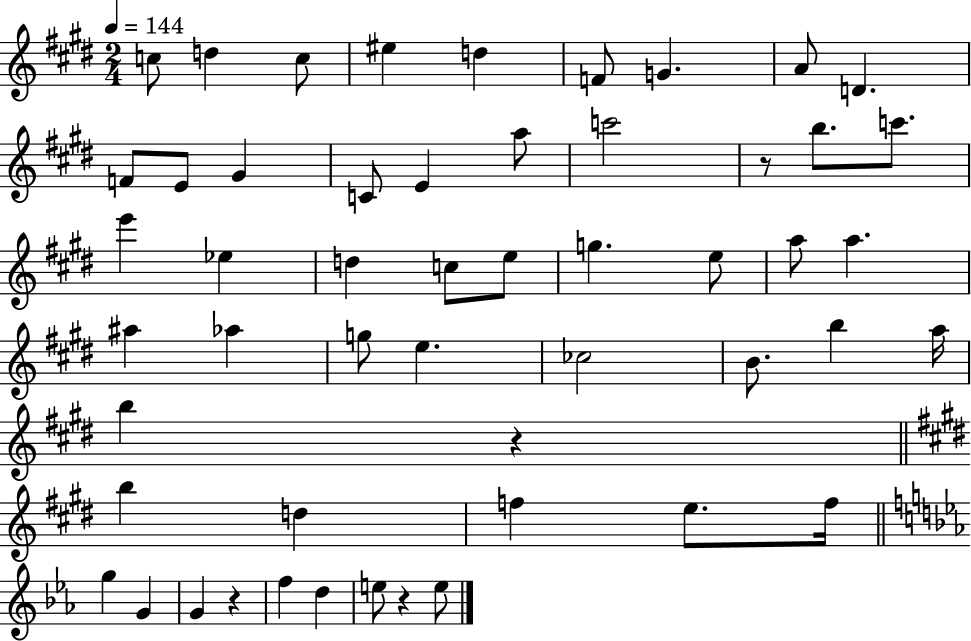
C5/e D5/q C5/e E#5/q D5/q F4/e G4/q. A4/e D4/q. F4/e E4/e G#4/q C4/e E4/q A5/e C6/h R/e B5/e. C6/e. E6/q Eb5/q D5/q C5/e E5/e G5/q. E5/e A5/e A5/q. A#5/q Ab5/q G5/e E5/q. Cb5/h B4/e. B5/q A5/s B5/q R/q B5/q D5/q F5/q E5/e. F5/s G5/q G4/q G4/q R/q F5/q D5/q E5/e R/q E5/e